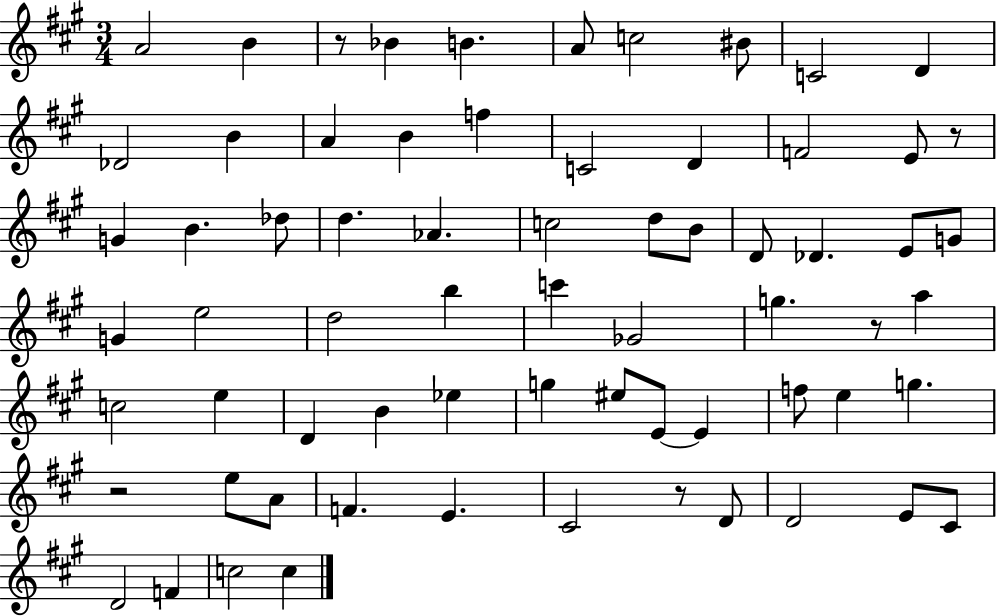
X:1
T:
M:3/4
L:1/8
K:A
A4 B2 | z _B2 =B3 | A =c4 ^B | =C4 D2 |
_D4 B2 | A2 B2 =f2 | =C4 D2 | =F4 E z |
=G2 B3 _d | d3 _A3 | =c4 d B | D _D3 E =G |
=G2 e4 | d4 b2 | =c'2 _G4 | =g3 z a2 |
=c4 e2 | D2 B2 _e2 | =g2 ^e =E- =E2 | =f e2 =g3 |
z4 e A | =F3 E3 | C4 z D | D4 E C |
D4 =F2 | =c4 =c2 |]